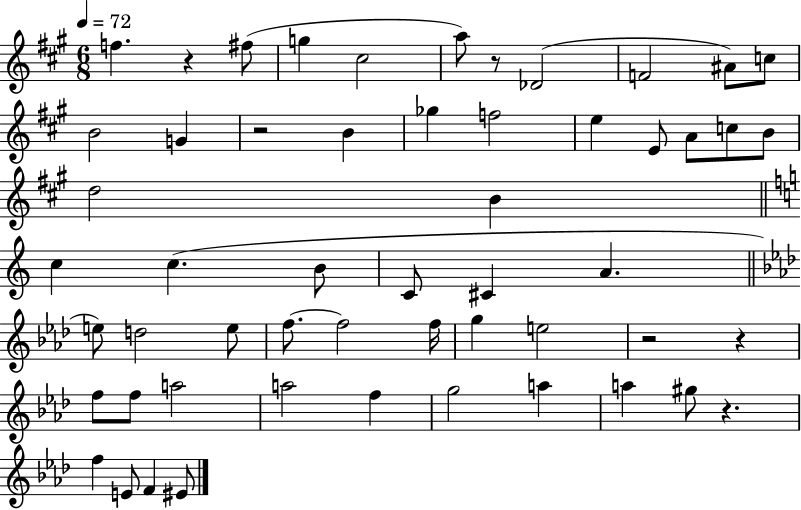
F5/q. R/q F#5/e G5/q C#5/h A5/e R/e Db4/h F4/h A#4/e C5/e B4/h G4/q R/h B4/q Gb5/q F5/h E5/q E4/e A4/e C5/e B4/e D5/h B4/q C5/q C5/q. B4/e C4/e C#4/q A4/q. E5/e D5/h E5/e F5/e. F5/h F5/s G5/q E5/h R/h R/q F5/e F5/e A5/h A5/h F5/q G5/h A5/q A5/q G#5/e R/q. F5/q E4/e F4/q E#4/e